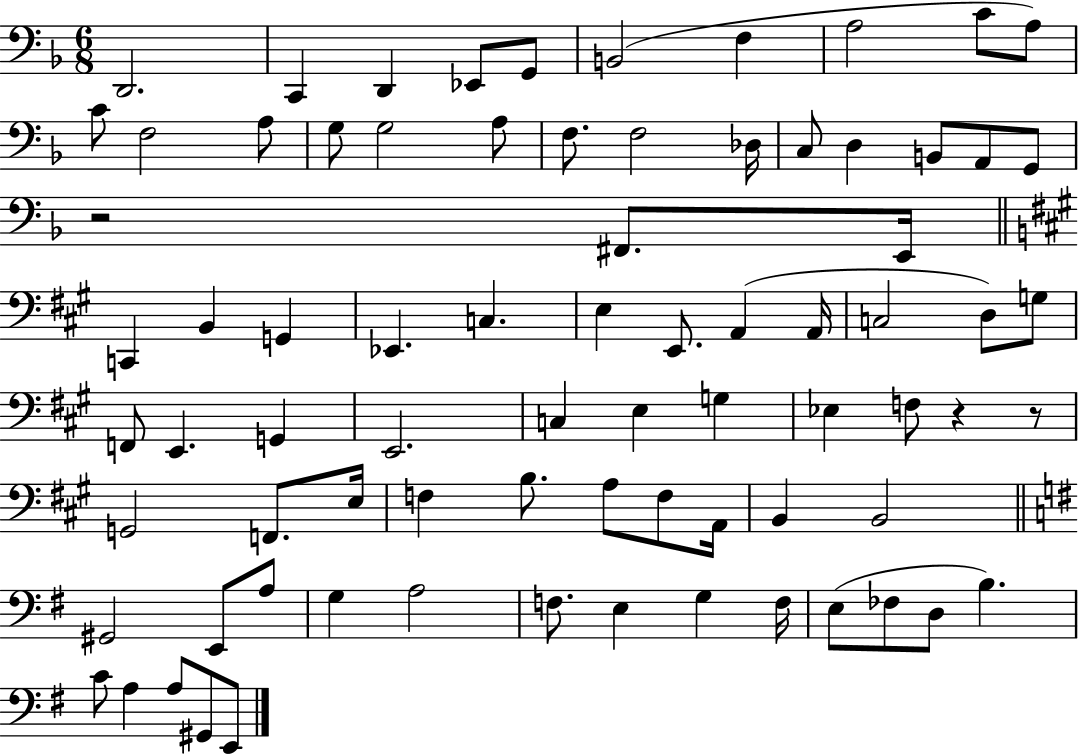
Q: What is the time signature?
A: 6/8